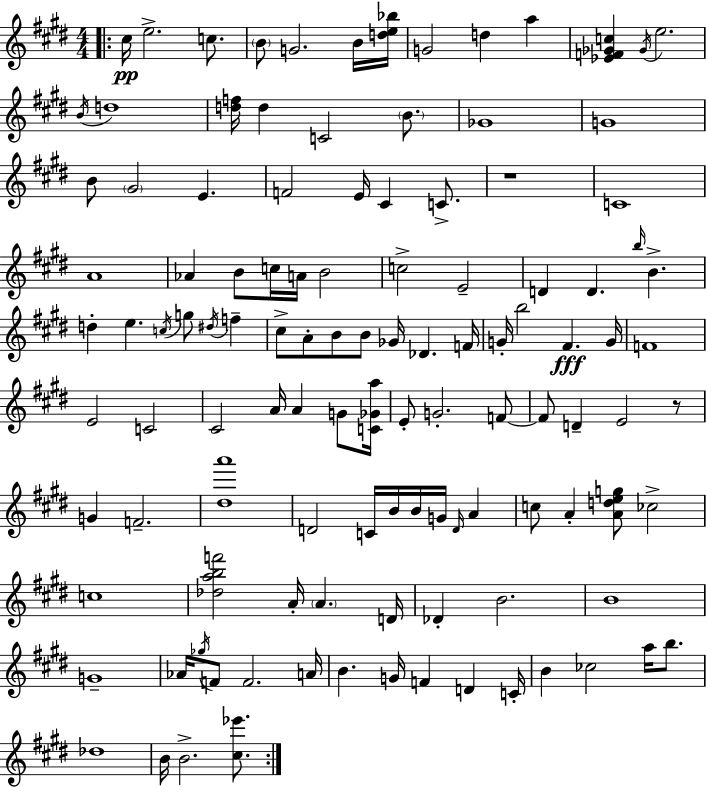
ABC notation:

X:1
T:
M:4/4
L:1/8
K:E
|: !pp!c/2 !accent!e6 =c3/2 | B =G6 B/2 [=de_b]/2 | =G4 =d2 a2 | [_E=F_G=c]2 {/_G/2} =e6 |
{/B/2} =d8 | [=d=f]/2 =d2 =C4 B3/2 | _G8 | =G8 |
B G4 E3 | =F4 E/2 C2 !accent!=C3/2 | z8 | =C8 |
A8 | _A2 B =c/2 =A/2 B4 | !accent!=c4 !tenuto!E4 | =D2 =D3 {b/2} !accent!B3 |
.=d2 e3 {/=c/2} =g {/^d/2} !tenuto!=f2 | !accent!c .A B B _G/2 _D3 =F/2 | .=G/2 b4 !fff!F3 =G/2 | =F8 |
E4 =C4 | C4 A/2 A2 =G [=C_Ga]/2 | .E .=G6 =F- | =F !tenuto!=D2 E4 z |
=G2 !tenuto!=F6 | [da']8 | =D4 =C/2 B/2 B/2 =G/2 {=D/2} A2 | =c .A2 [A=de=g] !accent!_c4 |
=c8 | [_dab=f']4 .A/2 A3 =D/2 | ._D2 B6 | B8 |
!tenuto!=G8 | _A/2 {/_g/2} =F =F6 =A/2 | B3 =G/2 =F2 =D2 .=C/2 | B2 _c4 a/2 b3/2 |
_d8 | B/2 !accent!B6 [c_e']3/2 :|